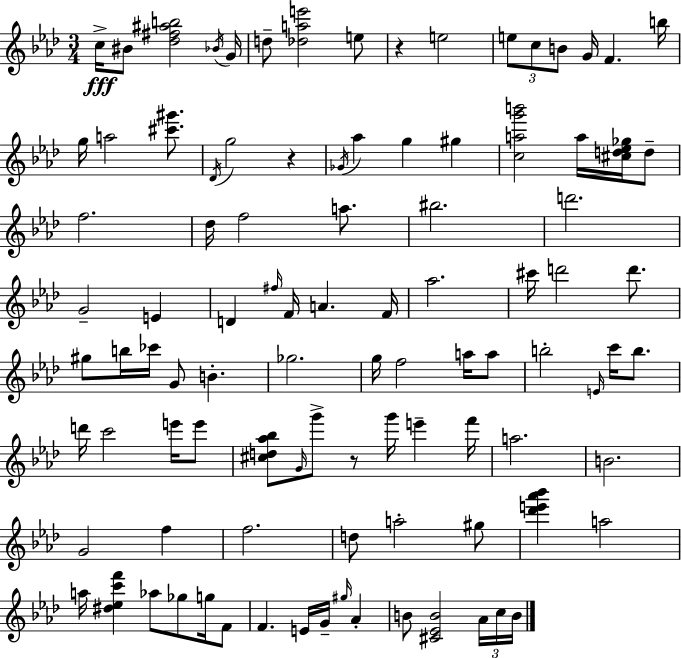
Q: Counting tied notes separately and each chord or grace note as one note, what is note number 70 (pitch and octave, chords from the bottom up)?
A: A5